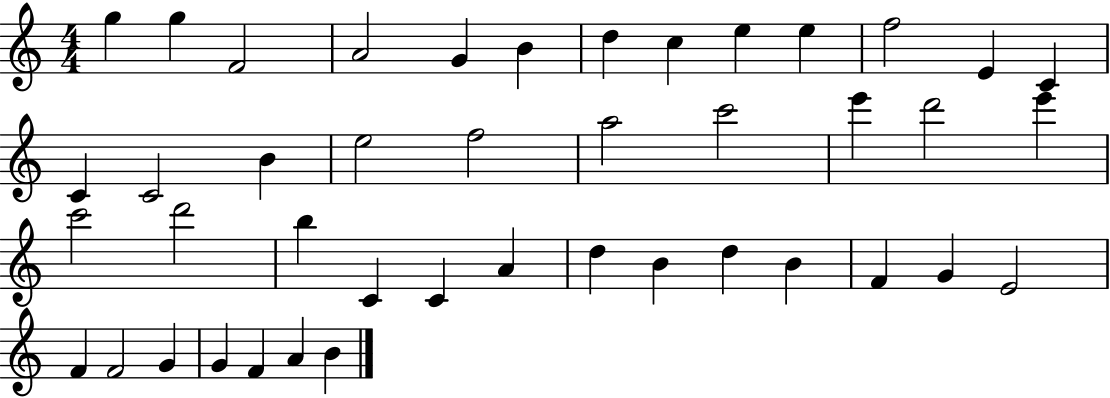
{
  \clef treble
  \numericTimeSignature
  \time 4/4
  \key c \major
  g''4 g''4 f'2 | a'2 g'4 b'4 | d''4 c''4 e''4 e''4 | f''2 e'4 c'4 | \break c'4 c'2 b'4 | e''2 f''2 | a''2 c'''2 | e'''4 d'''2 e'''4 | \break c'''2 d'''2 | b''4 c'4 c'4 a'4 | d''4 b'4 d''4 b'4 | f'4 g'4 e'2 | \break f'4 f'2 g'4 | g'4 f'4 a'4 b'4 | \bar "|."
}